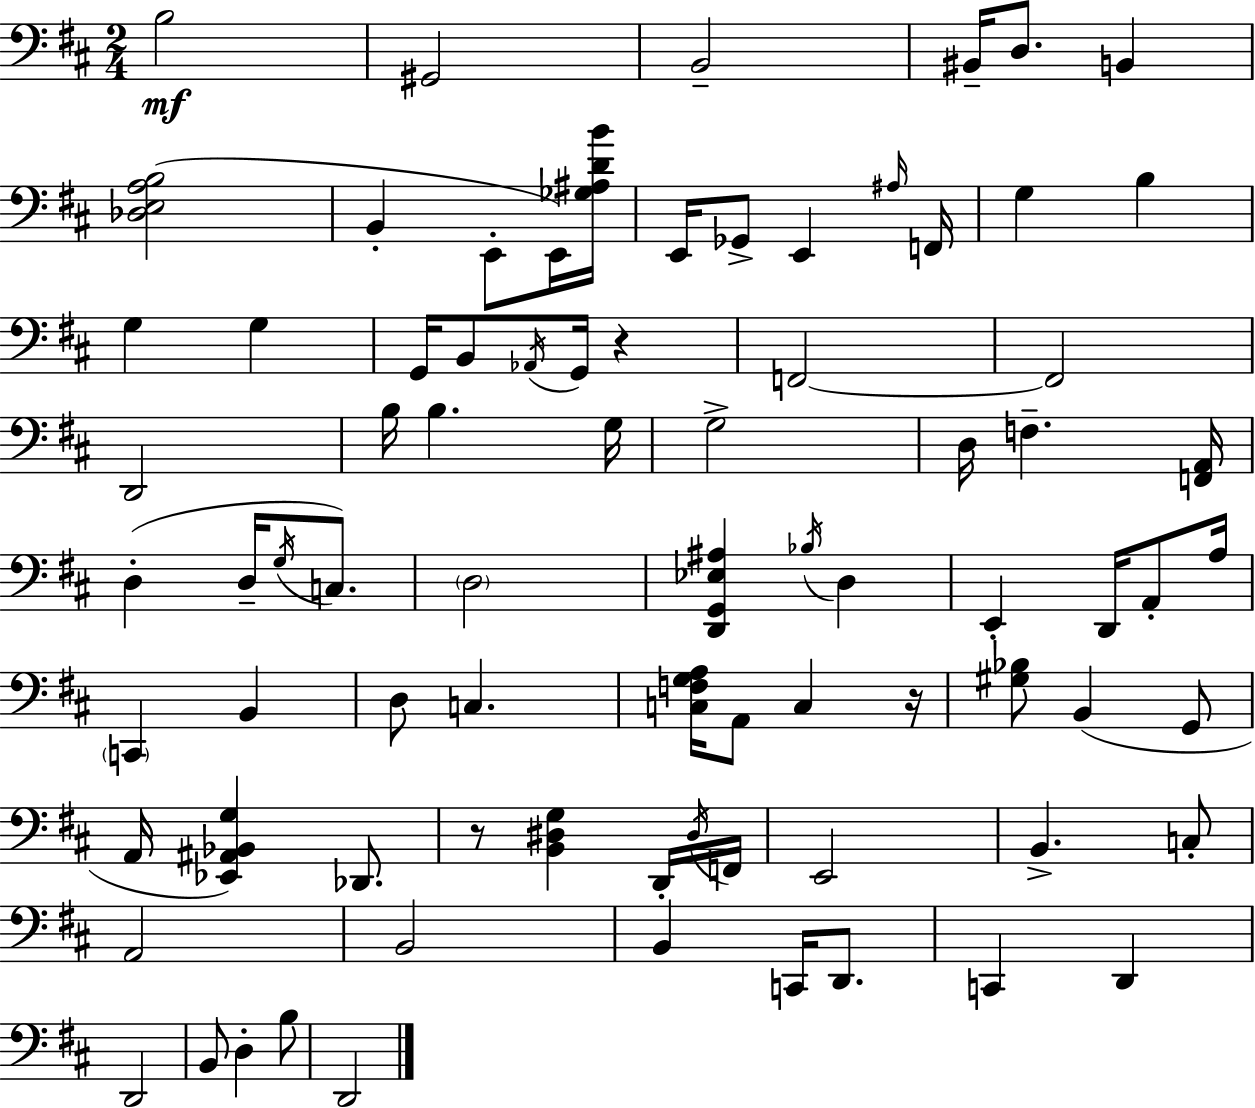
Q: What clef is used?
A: bass